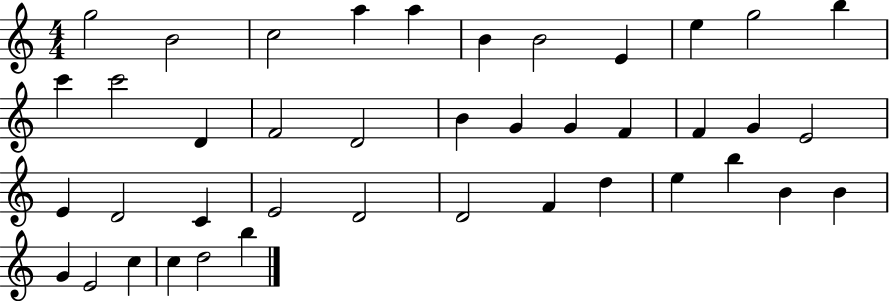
G5/h B4/h C5/h A5/q A5/q B4/q B4/h E4/q E5/q G5/h B5/q C6/q C6/h D4/q F4/h D4/h B4/q G4/q G4/q F4/q F4/q G4/q E4/h E4/q D4/h C4/q E4/h D4/h D4/h F4/q D5/q E5/q B5/q B4/q B4/q G4/q E4/h C5/q C5/q D5/h B5/q